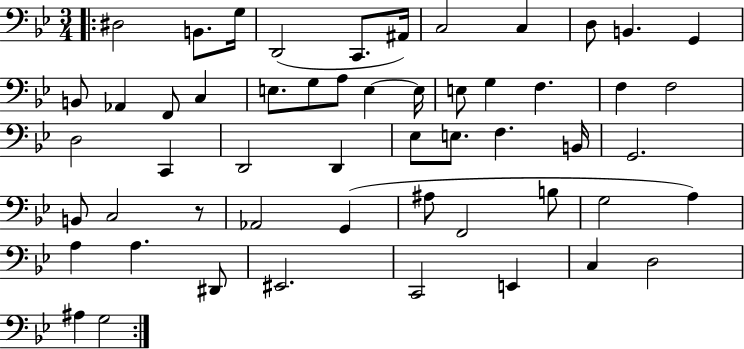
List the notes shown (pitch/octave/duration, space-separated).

D#3/h B2/e. G3/s D2/h C2/e. A#2/s C3/h C3/q D3/e B2/q. G2/q B2/e Ab2/q F2/e C3/q E3/e. G3/e A3/e E3/q E3/s E3/e G3/q F3/q. F3/q F3/h D3/h C2/q D2/h D2/q Eb3/e E3/e. F3/q. B2/s G2/h. B2/e C3/h R/e Ab2/h G2/q A#3/e F2/h B3/e G3/h A3/q A3/q A3/q. D#2/e E#2/h. C2/h E2/q C3/q D3/h A#3/q G3/h